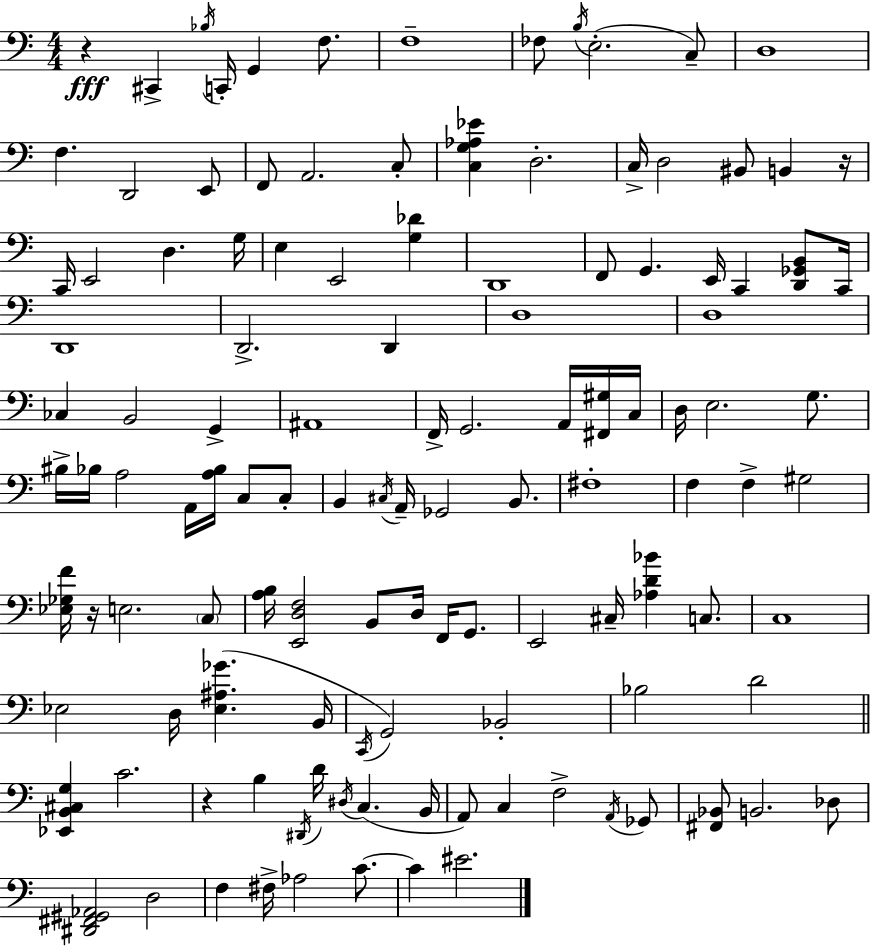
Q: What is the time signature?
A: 4/4